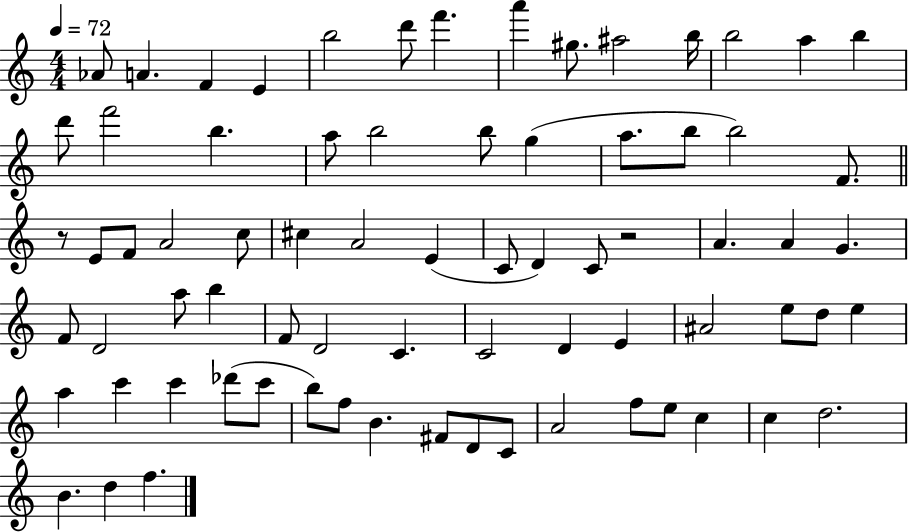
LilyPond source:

{
  \clef treble
  \numericTimeSignature
  \time 4/4
  \key c \major
  \tempo 4 = 72
  aes'8 a'4. f'4 e'4 | b''2 d'''8 f'''4. | a'''4 gis''8. ais''2 b''16 | b''2 a''4 b''4 | \break d'''8 f'''2 b''4. | a''8 b''2 b''8 g''4( | a''8. b''8 b''2) f'8. | \bar "||" \break \key c \major r8 e'8 f'8 a'2 c''8 | cis''4 a'2 e'4( | c'8 d'4) c'8 r2 | a'4. a'4 g'4. | \break f'8 d'2 a''8 b''4 | f'8 d'2 c'4. | c'2 d'4 e'4 | ais'2 e''8 d''8 e''4 | \break a''4 c'''4 c'''4 des'''8( c'''8 | b''8) f''8 b'4. fis'8 d'8 c'8 | a'2 f''8 e''8 c''4 | c''4 d''2. | \break b'4. d''4 f''4. | \bar "|."
}